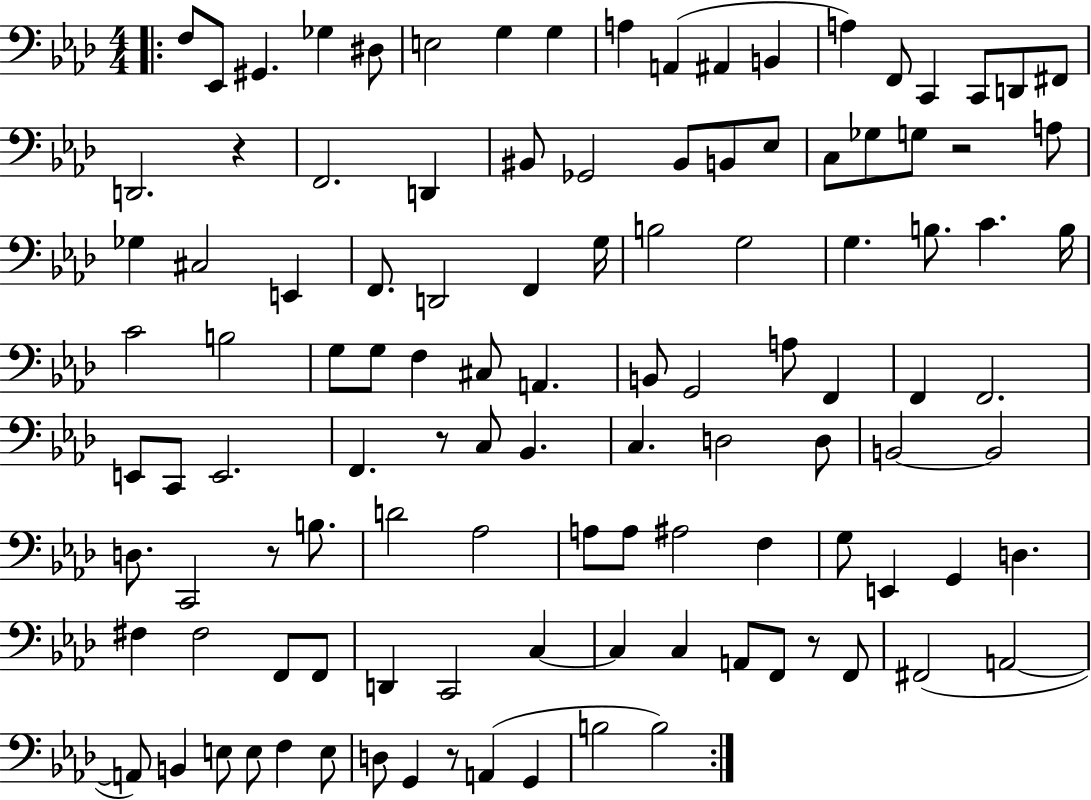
{
  \clef bass
  \numericTimeSignature
  \time 4/4
  \key aes \major
  \repeat volta 2 { \bar ".|:" f8 ees,8 gis,4. ges4 dis8 | e2 g4 g4 | a4 a,4( ais,4 b,4 | a4) f,8 c,4 c,8 d,8 fis,8 | \break d,2. r4 | f,2. d,4 | bis,8 ges,2 bis,8 b,8 ees8 | c8 ges8 g8 r2 a8 | \break ges4 cis2 e,4 | f,8. d,2 f,4 g16 | b2 g2 | g4. b8. c'4. b16 | \break c'2 b2 | g8 g8 f4 cis8 a,4. | b,8 g,2 a8 f,4 | f,4 f,2. | \break e,8 c,8 e,2. | f,4. r8 c8 bes,4. | c4. d2 d8 | b,2~ b,2 | \break d8. c,2 r8 b8. | d'2 aes2 | a8 a8 ais2 f4 | g8 e,4 g,4 d4. | \break fis4 fis2 f,8 f,8 | d,4 c,2 c4~ | c4 c4 a,8 f,8 r8 f,8 | fis,2( a,2~ | \break a,8) b,4 e8 e8 f4 e8 | d8 g,4 r8 a,4( g,4 | b2 b2) | }
}